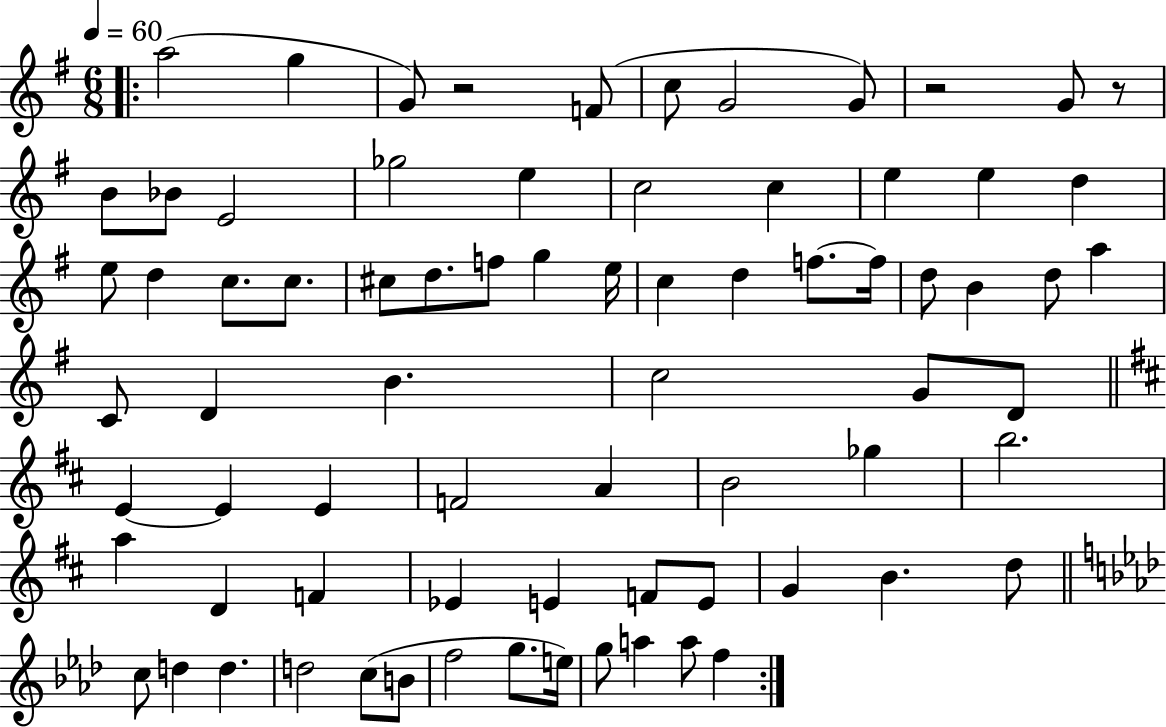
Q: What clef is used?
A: treble